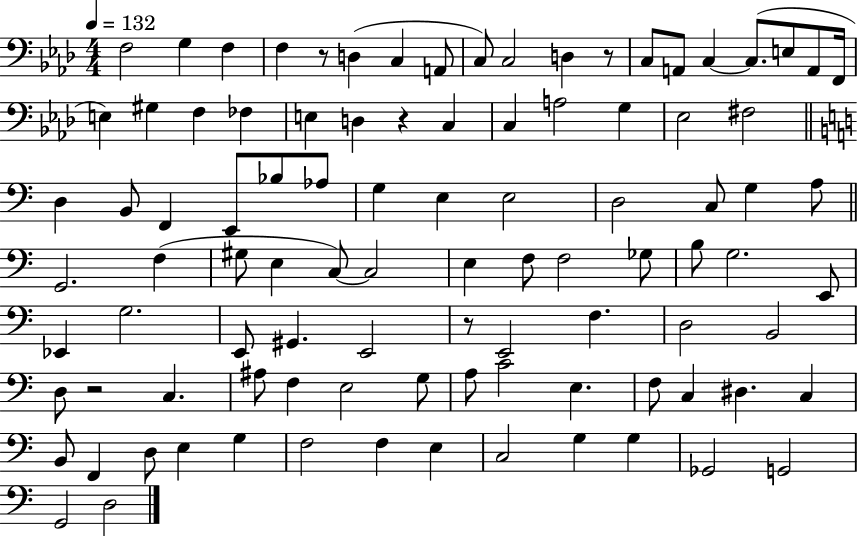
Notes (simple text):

F3/h G3/q F3/q F3/q R/e D3/q C3/q A2/e C3/e C3/h D3/q R/e C3/e A2/e C3/q C3/e. E3/e A2/e F2/s E3/q G#3/q F3/q Fb3/q E3/q D3/q R/q C3/q C3/q A3/h G3/q Eb3/h F#3/h D3/q B2/e F2/q E2/e Bb3/e Ab3/e G3/q E3/q E3/h D3/h C3/e G3/q A3/e G2/h. F3/q G#3/e E3/q C3/e C3/h E3/q F3/e F3/h Gb3/e B3/e G3/h. E2/e Eb2/q G3/h. E2/e G#2/q. E2/h R/e E2/h F3/q. D3/h B2/h D3/e R/h C3/q. A#3/e F3/q E3/h G3/e A3/e C4/h E3/q. F3/e C3/q D#3/q. C3/q B2/e F2/q D3/e E3/q G3/q F3/h F3/q E3/q C3/h G3/q G3/q Gb2/h G2/h G2/h D3/h